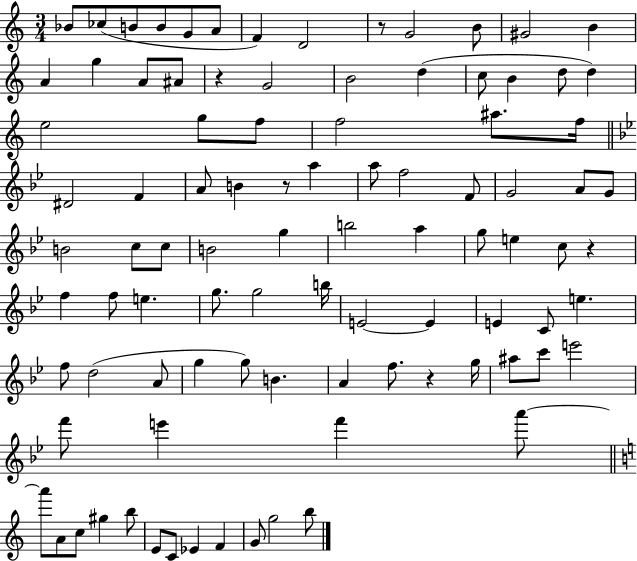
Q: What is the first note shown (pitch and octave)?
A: Bb4